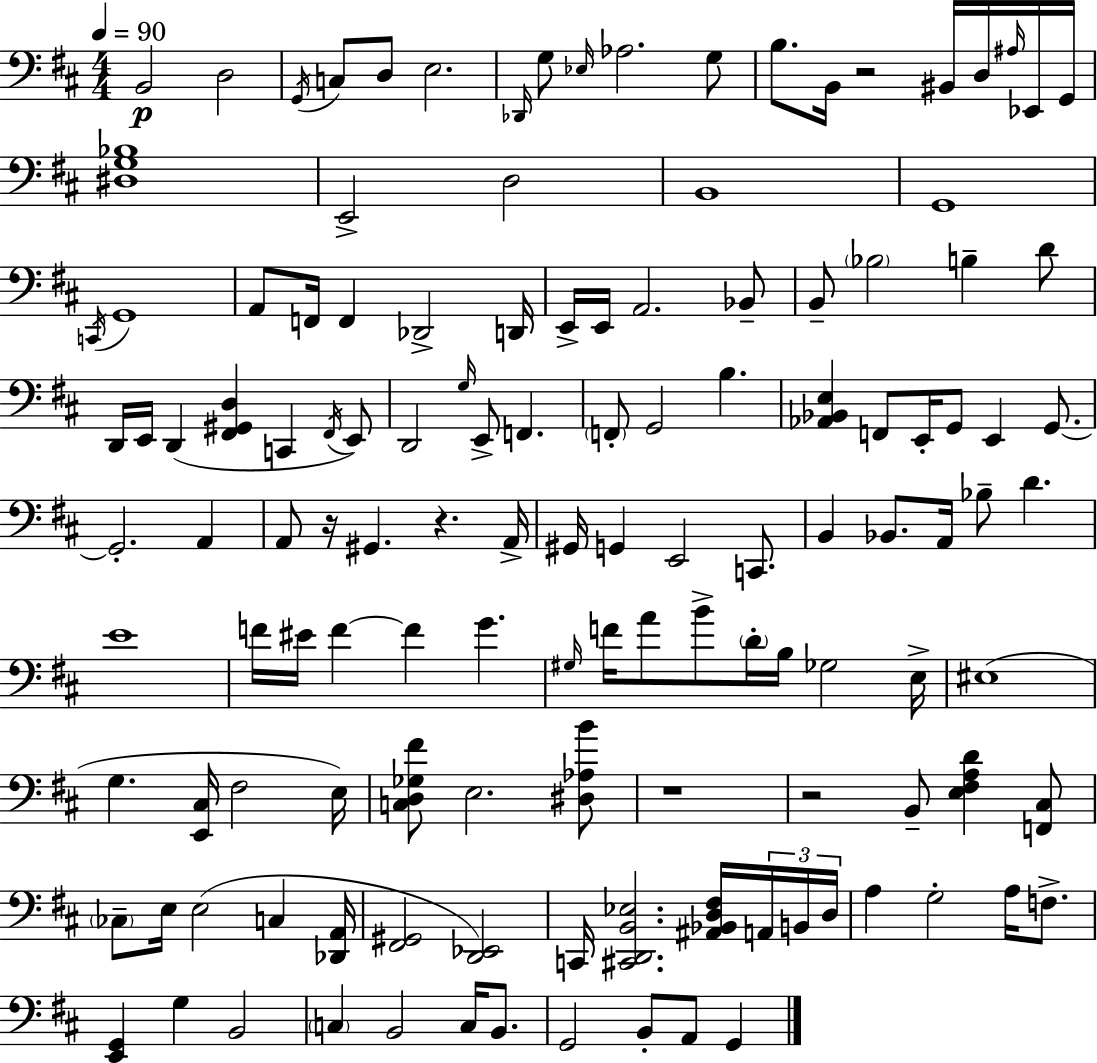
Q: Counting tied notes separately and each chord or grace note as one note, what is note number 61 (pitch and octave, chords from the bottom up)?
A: A2